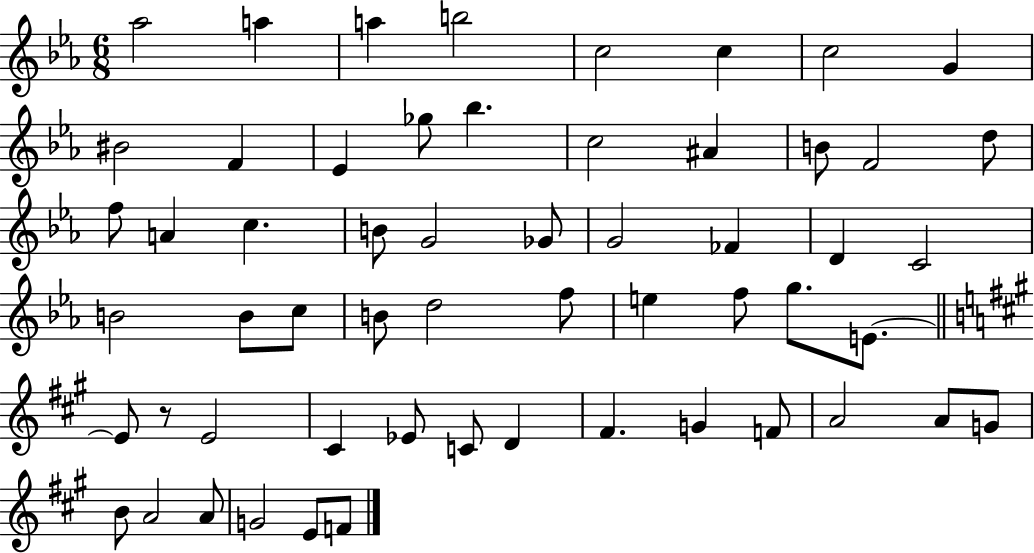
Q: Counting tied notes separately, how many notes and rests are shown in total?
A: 57